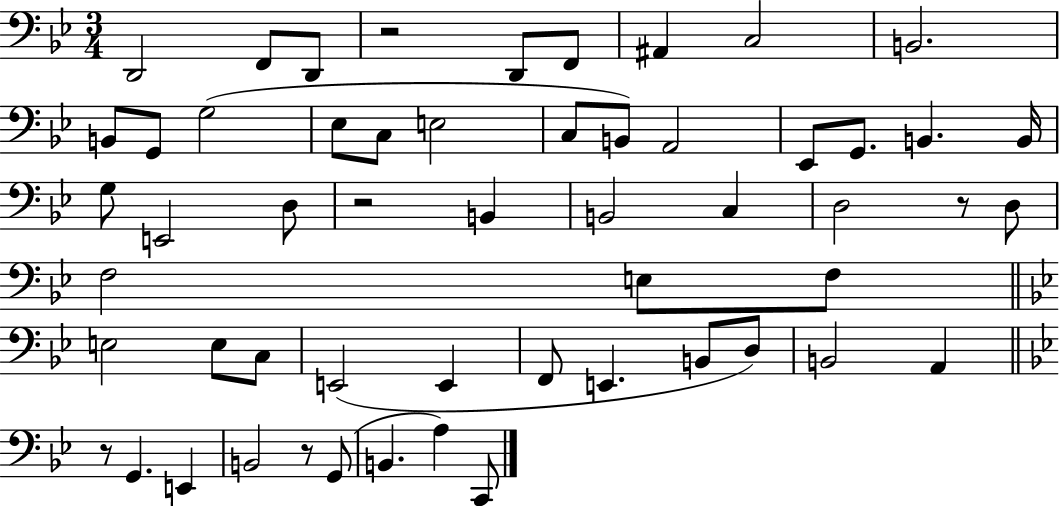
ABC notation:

X:1
T:
M:3/4
L:1/8
K:Bb clef=bass
D,,4 F,, D,, | z4 D,, F,, | ^A,,2 C,4 | =B,,6 |
=B,, G,, (G,4 | E, C, =E,4 | C, =B,,) A,,4 | E,, G,,3/2 =B,,3 =B,,/2 |
G, =E,,4 D, | z4 =B,,2 | =B,,4 C,2 | D,4 z D, |
F,4 =E, F, ||
K:Gm clef=bass
=E,4 =E, C, | (=E,,4 =E,,2 | F,, =E,,3 =B,, D,) | =B,,4 A,,2 ||
K:Gm clef=bass
z G,,3 =E,,2 | =B,,4 z (G,, | =B,,3 A,2) C,, |]